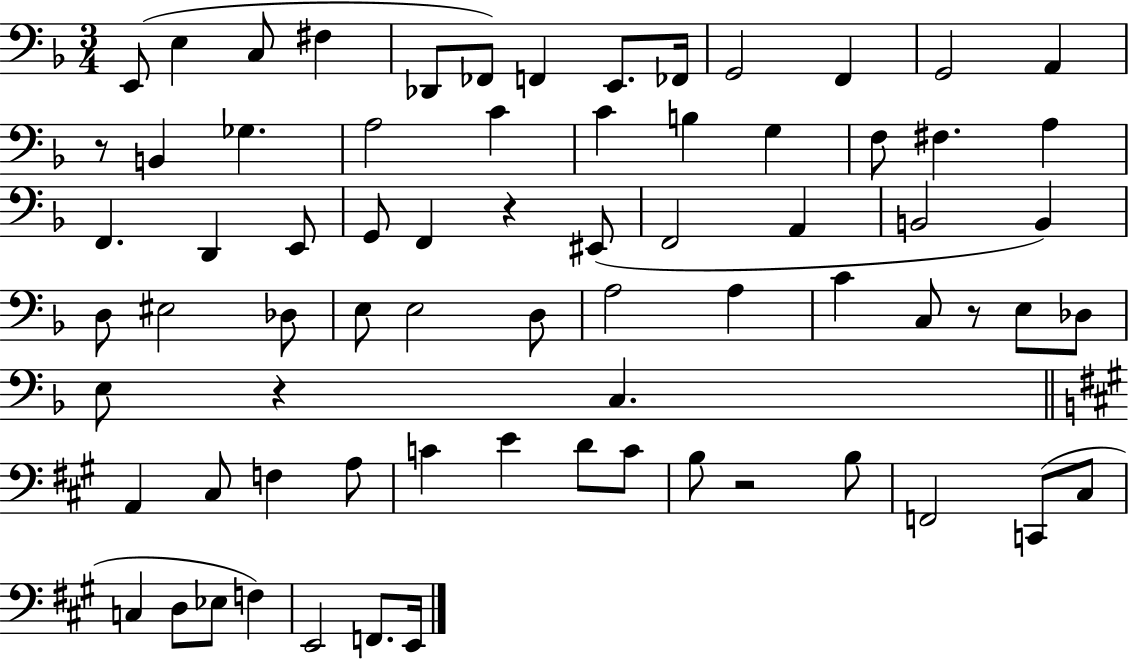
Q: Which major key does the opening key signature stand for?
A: F major